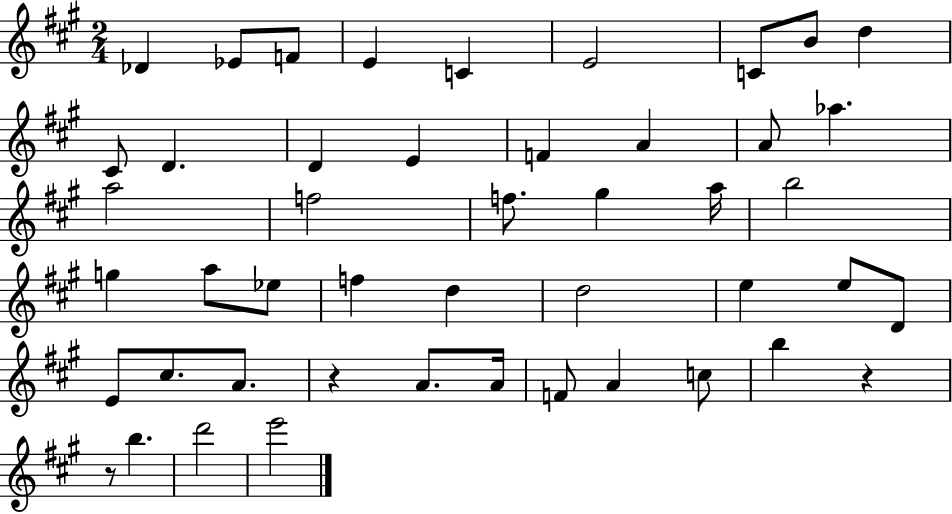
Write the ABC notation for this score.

X:1
T:
M:2/4
L:1/8
K:A
_D2 _E =F | E2 =C2 | E4 | =C B d2 |
C D3 | D2 E2 | =F2 A2 | A _a3 |
a4 | =f4 | =f3/2 g2 a/2 | b4 |
=g2 a _e | =f2 d2 | d4 | e2 e D |
E c3/2 A3/2 | z2 A3/2 A/2 | =F A2 =c | b2 z2 |
z b3 | d'4 | e'4 |]